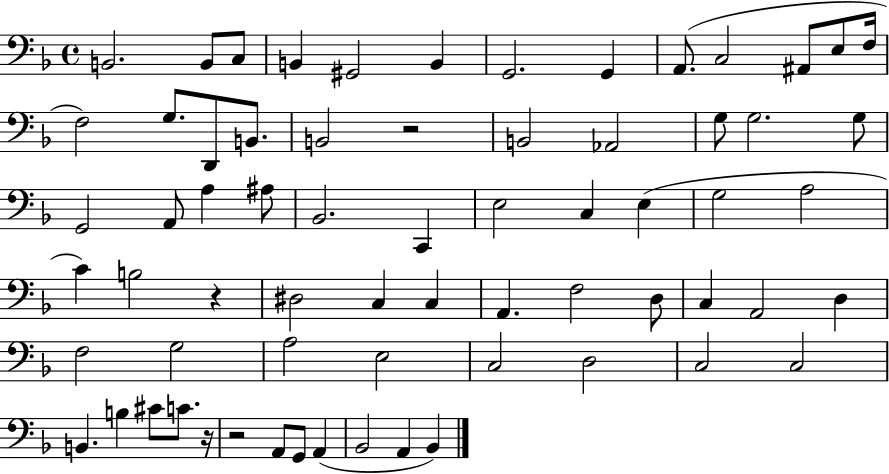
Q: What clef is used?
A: bass